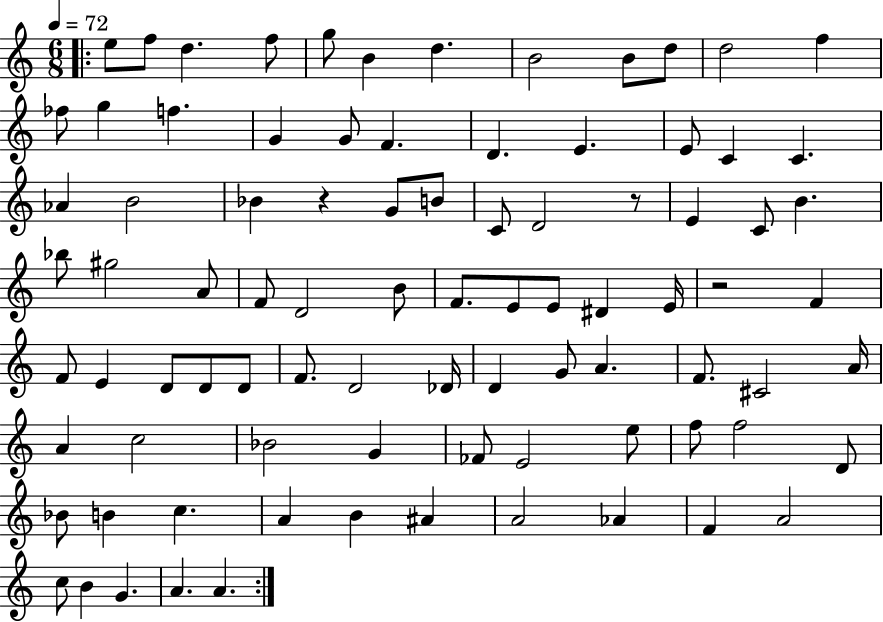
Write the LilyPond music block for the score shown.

{
  \clef treble
  \numericTimeSignature
  \time 6/8
  \key c \major
  \tempo 4 = 72
  \repeat volta 2 { \bar ".|:" e''8 f''8 d''4. f''8 | g''8 b'4 d''4. | b'2 b'8 d''8 | d''2 f''4 | \break fes''8 g''4 f''4. | g'4 g'8 f'4. | d'4. e'4. | e'8 c'4 c'4. | \break aes'4 b'2 | bes'4 r4 g'8 b'8 | c'8 d'2 r8 | e'4 c'8 b'4. | \break bes''8 gis''2 a'8 | f'8 d'2 b'8 | f'8. e'8 e'8 dis'4 e'16 | r2 f'4 | \break f'8 e'4 d'8 d'8 d'8 | f'8. d'2 des'16 | d'4 g'8 a'4. | f'8. cis'2 a'16 | \break a'4 c''2 | bes'2 g'4 | fes'8 e'2 e''8 | f''8 f''2 d'8 | \break bes'8 b'4 c''4. | a'4 b'4 ais'4 | a'2 aes'4 | f'4 a'2 | \break c''8 b'4 g'4. | a'4. a'4. | }
}